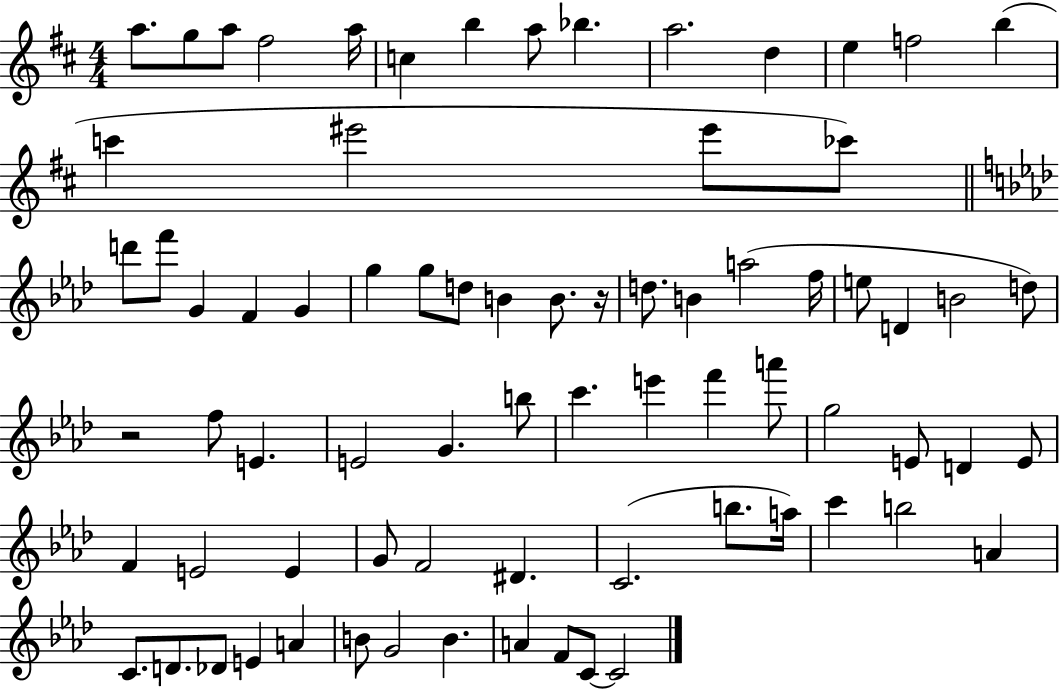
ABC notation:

X:1
T:
M:4/4
L:1/8
K:D
a3/2 g a f4 a/2 | =c2 b2 a _b3 | a6 d2 | e2 =f4 (b2 |
=c'2 ^e'4 ^e' _c') ||
K:Ab
=d' f' G2 F2 G2 | g2 g =d =B2 =B3/2 z/2 | =d3/2 =B2 (=a4 f/2 | =e =D2 =B4 =d) |
z4 f =E3 | =E4 G3 =b | c'3 =e'2 f'2 =a' | g4 =E =D2 =E |
F2 =E4 =E2 | G F4 ^D3 | (C6 =b3/2 =a/2) | c'2 =b4 =A2 |
C3/2 =D3/2 _D =E2 =A2 | =B G4 =B3 | =A2 F C- C4 |]